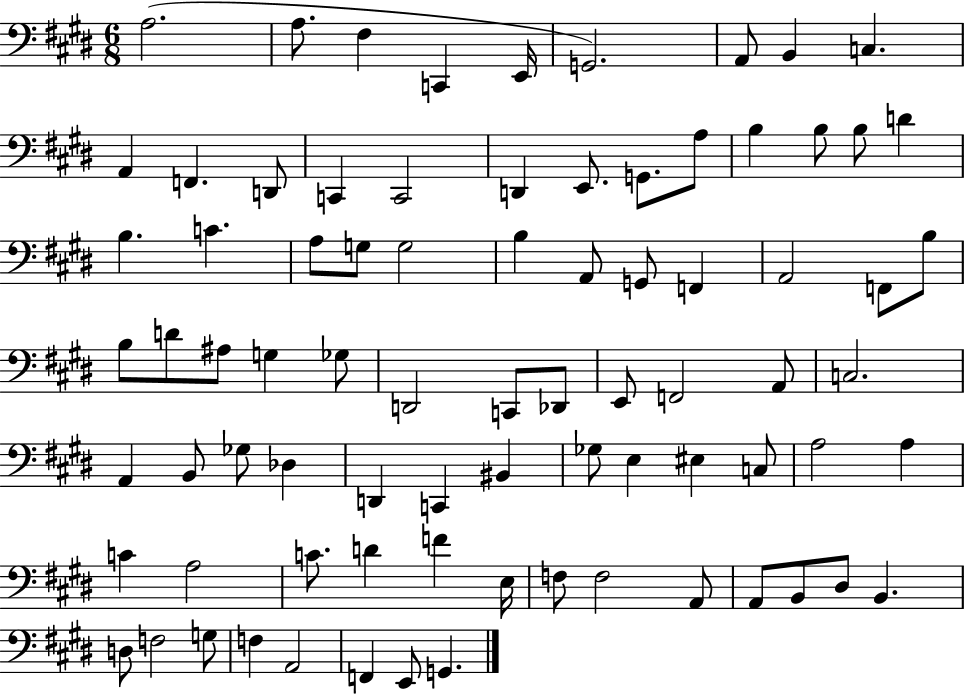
{
  \clef bass
  \numericTimeSignature
  \time 6/8
  \key e \major
  a2.( | a8. fis4 c,4 e,16 | g,2.) | a,8 b,4 c4. | \break a,4 f,4. d,8 | c,4 c,2 | d,4 e,8. g,8. a8 | b4 b8 b8 d'4 | \break b4. c'4. | a8 g8 g2 | b4 a,8 g,8 f,4 | a,2 f,8 b8 | \break b8 d'8 ais8 g4 ges8 | d,2 c,8 des,8 | e,8 f,2 a,8 | c2. | \break a,4 b,8 ges8 des4 | d,4 c,4 bis,4 | ges8 e4 eis4 c8 | a2 a4 | \break c'4 a2 | c'8. d'4 f'4 e16 | f8 f2 a,8 | a,8 b,8 dis8 b,4. | \break d8 f2 g8 | f4 a,2 | f,4 e,8 g,4. | \bar "|."
}